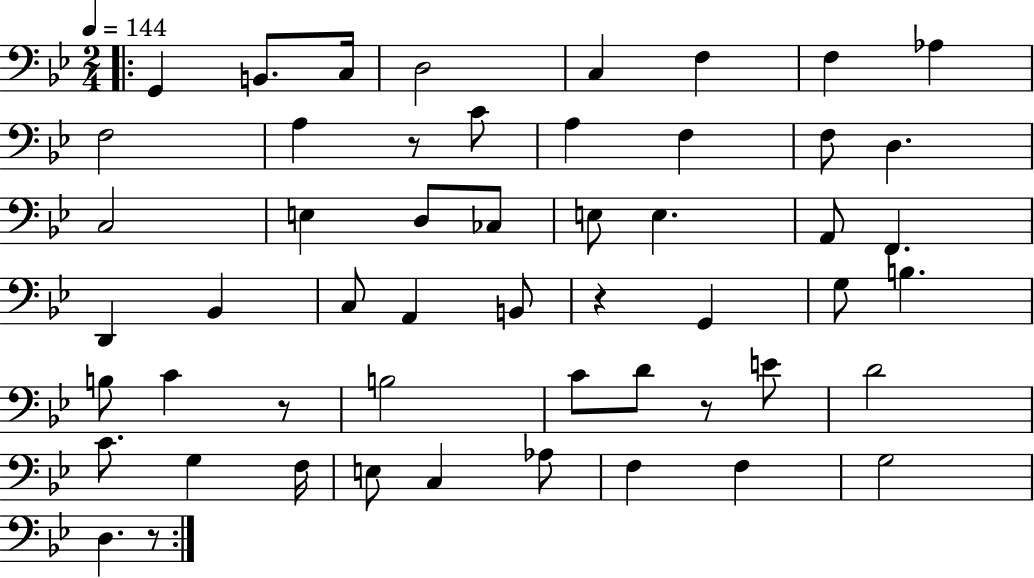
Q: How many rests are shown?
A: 5